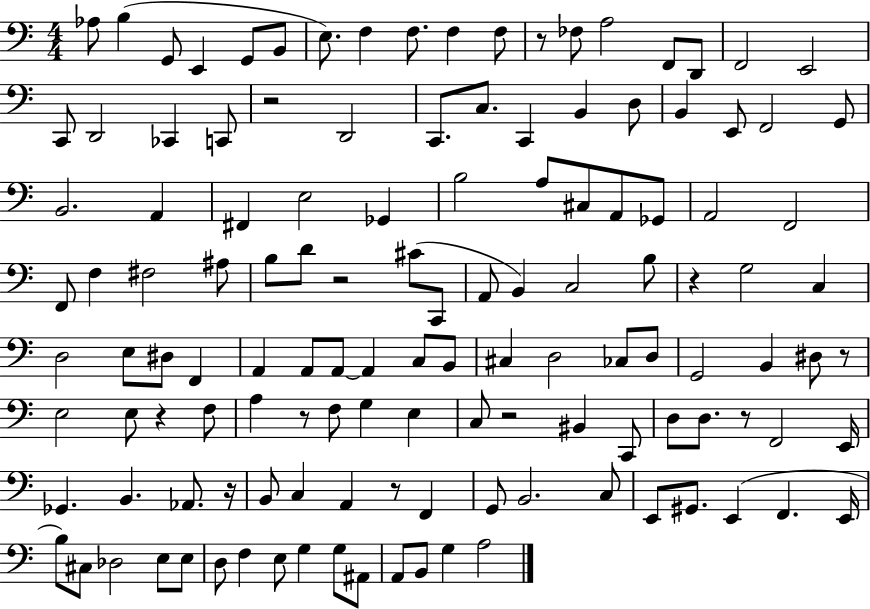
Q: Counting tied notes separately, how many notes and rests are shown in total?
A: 129